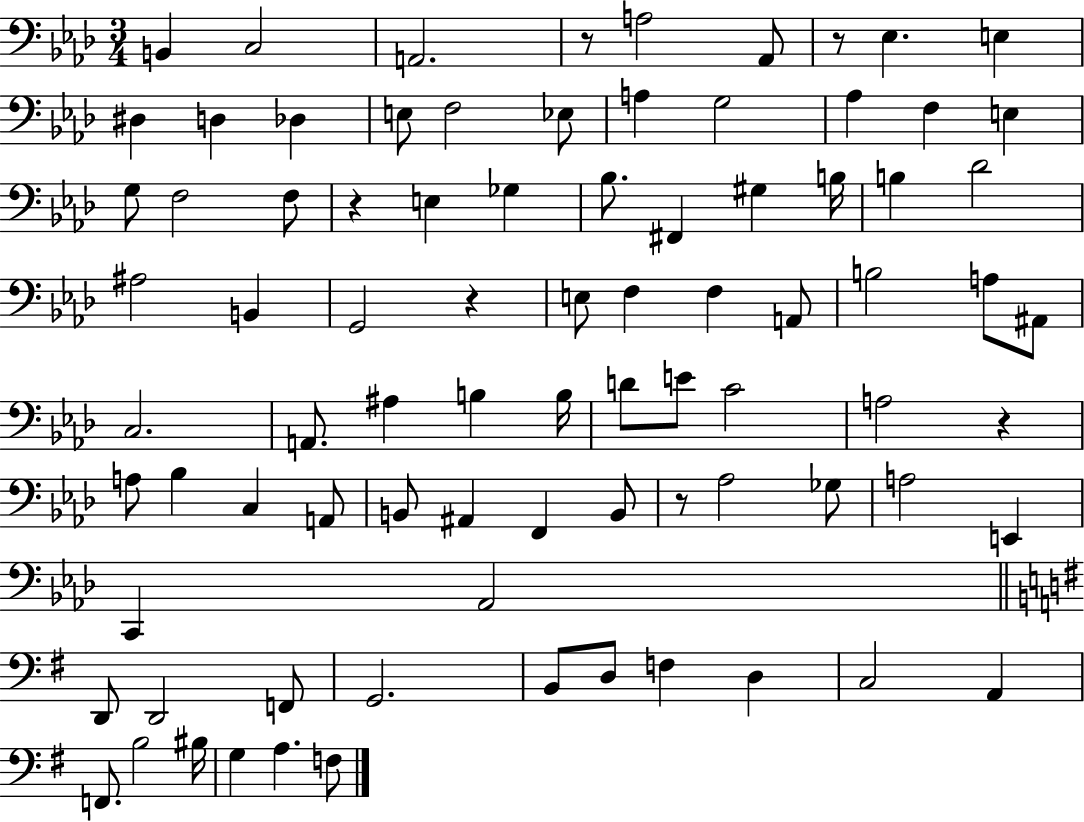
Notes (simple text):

B2/q C3/h A2/h. R/e A3/h Ab2/e R/e Eb3/q. E3/q D#3/q D3/q Db3/q E3/e F3/h Eb3/e A3/q G3/h Ab3/q F3/q E3/q G3/e F3/h F3/e R/q E3/q Gb3/q Bb3/e. F#2/q G#3/q B3/s B3/q Db4/h A#3/h B2/q G2/h R/q E3/e F3/q F3/q A2/e B3/h A3/e A#2/e C3/h. A2/e. A#3/q B3/q B3/s D4/e E4/e C4/h A3/h R/q A3/e Bb3/q C3/q A2/e B2/e A#2/q F2/q B2/e R/e Ab3/h Gb3/e A3/h E2/q C2/q Ab2/h D2/e D2/h F2/e G2/h. B2/e D3/e F3/q D3/q C3/h A2/q F2/e. B3/h B#3/s G3/q A3/q. F3/e